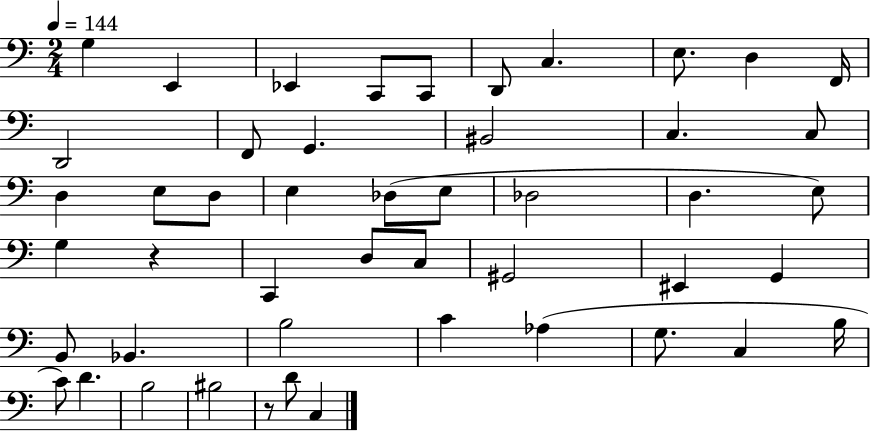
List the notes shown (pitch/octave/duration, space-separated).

G3/q E2/q Eb2/q C2/e C2/e D2/e C3/q. E3/e. D3/q F2/s D2/h F2/e G2/q. B#2/h C3/q. C3/e D3/q E3/e D3/e E3/q Db3/e E3/e Db3/h D3/q. E3/e G3/q R/q C2/q D3/e C3/e G#2/h E#2/q G2/q B2/e Bb2/q. B3/h C4/q Ab3/q G3/e. C3/q B3/s C4/e D4/q. B3/h B#3/h R/e D4/e C3/q